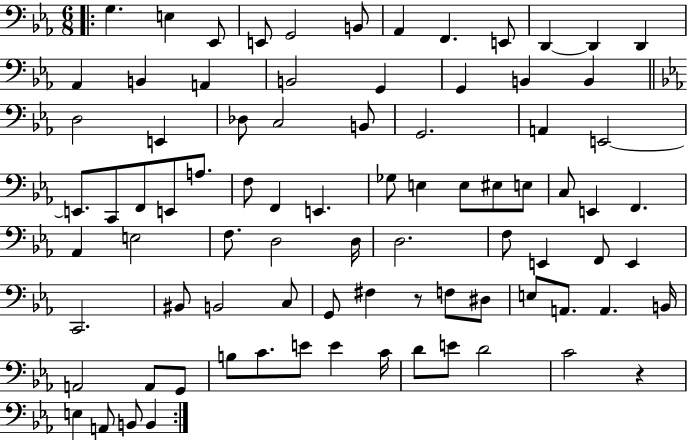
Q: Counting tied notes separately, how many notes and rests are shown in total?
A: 84